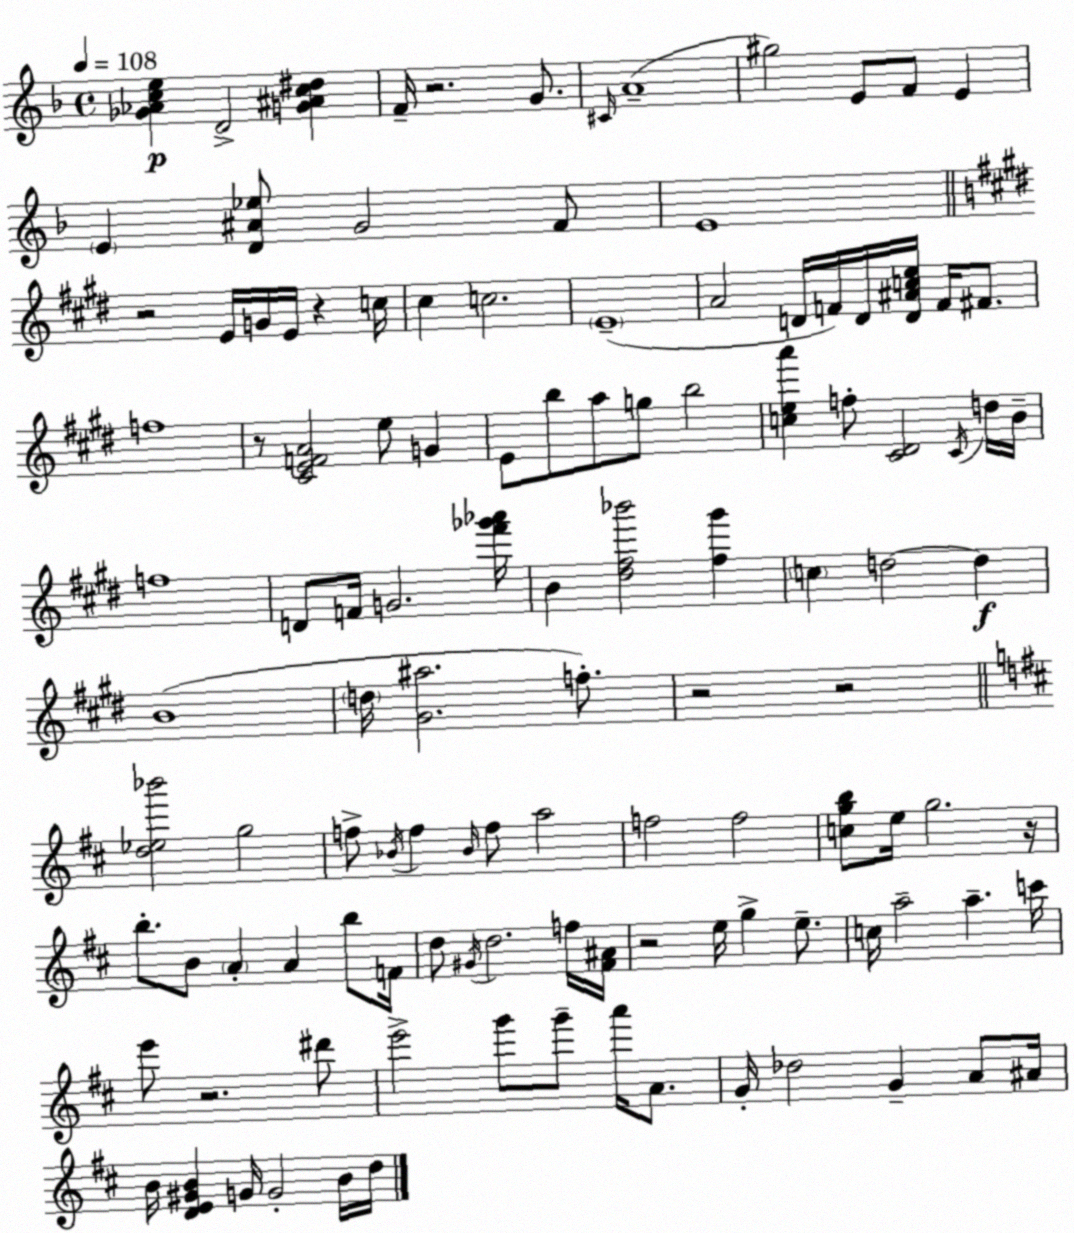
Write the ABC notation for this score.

X:1
T:
M:C
L:1/8
Q:1/4=108
K:F
!p![_G_Ace]2 !accent!D4 [=G^Ac^d]2 | !tenuto!F/2 z6 G3/2 | {^C/2} (!tenuto!A8 | ^g4) E F E2 |
E2 [D^A_e] G4 F | E8 ||
K:E
z4 E/2 =G/2 E/2 z2 =c/2 | c2 =c6 | (!tenuto!E8 | A4 =D/2 =F/2) =D/2 [=D^A=ce]/2 =F/2 ^F3/2 |
=f8 | z [CE=FA]4 e =G2 | E b a =g b4 | [=cea']2 .=f [^CD]4 {/^C/2} =d/2 !tenuto!B/2 |
=f8 | =D =F/2 =G6 [^f'_g'_a']/2 | B2 [df_b']4 [fg']2 | =c2 =d4- !f!=d2 |
(B8 | =d/2 [G^a]6 .=f3/2) | z4 z4 ||
K:D
[d_e_b']4 g4 | !accent!=f {/_B/2} =f2 {_B/2} =f a4 | =f4 =f4 | [=cgb] e/2 g6 z/2 |
.b3/2 B .A2 A2 b =F/2 | d {/^G/2} d6 =f/2 [^F^A]/2 | z4 e/2 !accent!g2 !tenuto!e3/2 | =c/2 !tenuto!a4 !tenuto!a3 =c'/2 |
e' z6 ^d' | !accent!e'4 g' !tenuto!g' a'/2 A3/2 | .G/2 _d4 !tenuto!G2 A ^A/2 | B/2 [DE^GB]2 =G/2 .=G4 B/2 d/2 |]